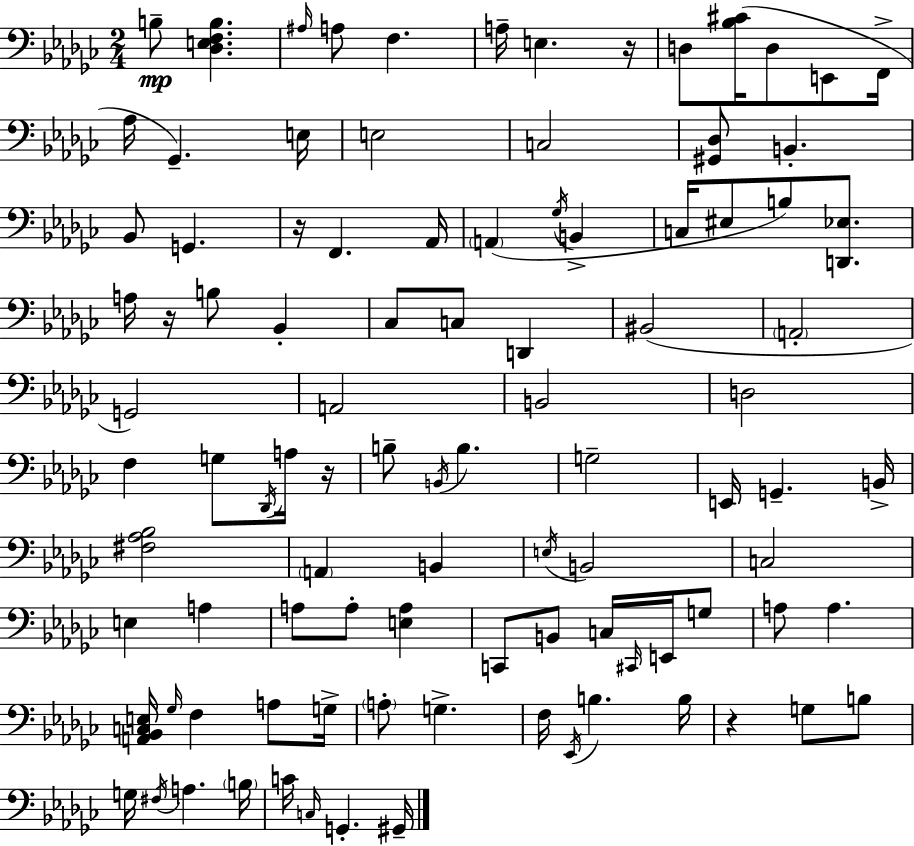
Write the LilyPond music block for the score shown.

{
  \clef bass
  \numericTimeSignature
  \time 2/4
  \key ees \minor
  b8--\mp <des e f b>4. | \grace { ais16 } a8 f4. | a16-- e4. r16 | d8 <bes cis'>16( d8 e,8 f,16-> | \break aes16 ges,4.--) e16 | e2 | c2 | <gis, des>8 b,4.-. | \break bes,8 g,4. | r16 f,4. aes,16 | \parenthesize a,4( \acciaccatura { ges16 } b,4-> | c16 eis8 b8) <d, ees>8. | \break a16 r16 b8 bes,4-. | ces8 c8 d,4 | bis,2( | \parenthesize a,2-. | \break g,2) | a,2 | b,2 | d2 | \break f4 g8 \acciaccatura { des,16 } a16 r16 | b8-- \acciaccatura { b,16 } b4. | g2-- | e,16 g,4.-- b,16-> | \break <fis aes bes>2 | \parenthesize a,4 b,4 | \acciaccatura { e16 } b,2 | c2 | \break e4 a4 | a8 a8-. <e a>4 | c,8 b,8 c16 \grace { cis,16 } e,16 g8 | a8 a4. | \break <a, bes, c e>16 \grace { ges16 } f4 a8 g16-> | \parenthesize a8-. g4.-> | f16 \acciaccatura { ees,16 } b4. b16 | r4 g8 b8 | \break g16 \acciaccatura { fis16 } a4. \parenthesize b16 | c'16 \grace { c16 } g,4.-. gis,16-- | \bar "|."
}